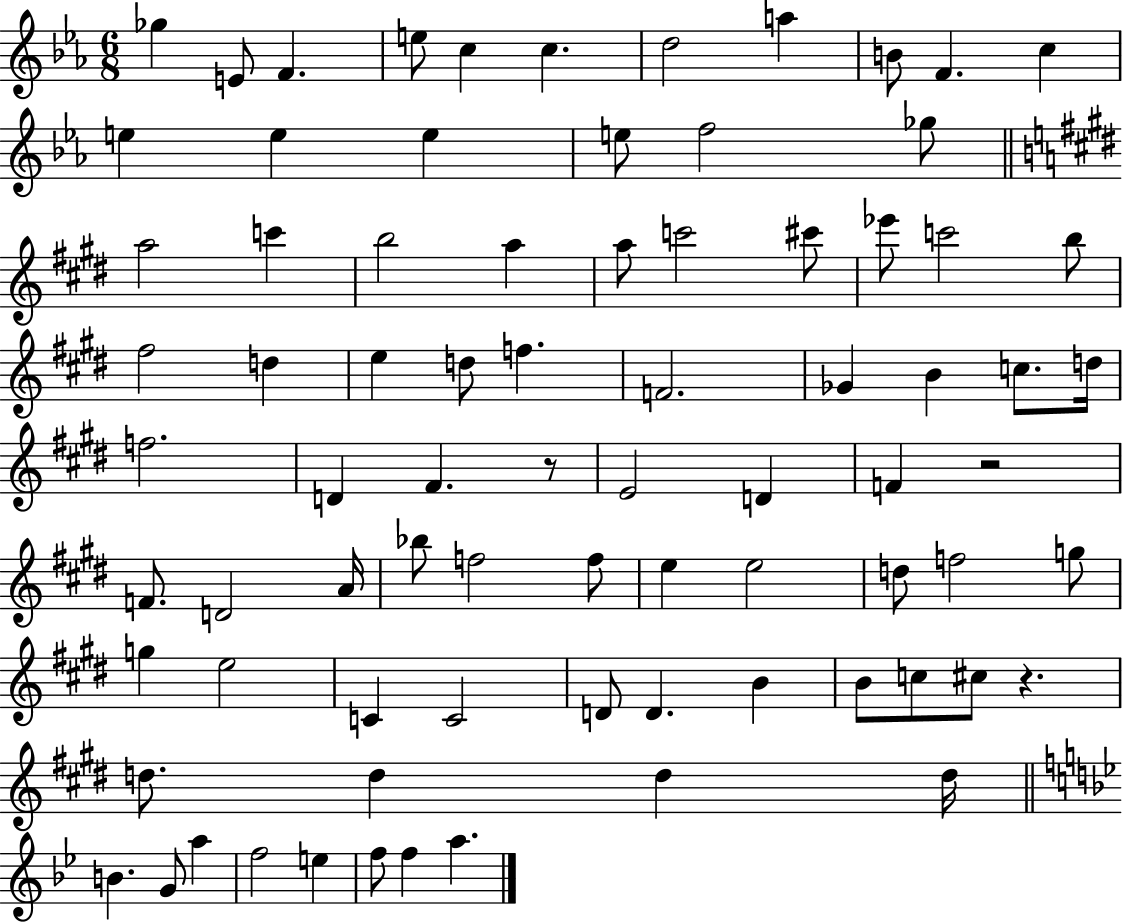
Gb5/q E4/e F4/q. E5/e C5/q C5/q. D5/h A5/q B4/e F4/q. C5/q E5/q E5/q E5/q E5/e F5/h Gb5/e A5/h C6/q B5/h A5/q A5/e C6/h C#6/e Eb6/e C6/h B5/e F#5/h D5/q E5/q D5/e F5/q. F4/h. Gb4/q B4/q C5/e. D5/s F5/h. D4/q F#4/q. R/e E4/h D4/q F4/q R/h F4/e. D4/h A4/s Bb5/e F5/h F5/e E5/q E5/h D5/e F5/h G5/e G5/q E5/h C4/q C4/h D4/e D4/q. B4/q B4/e C5/e C#5/e R/q. D5/e. D5/q D5/q D5/s B4/q. G4/e A5/q F5/h E5/q F5/e F5/q A5/q.